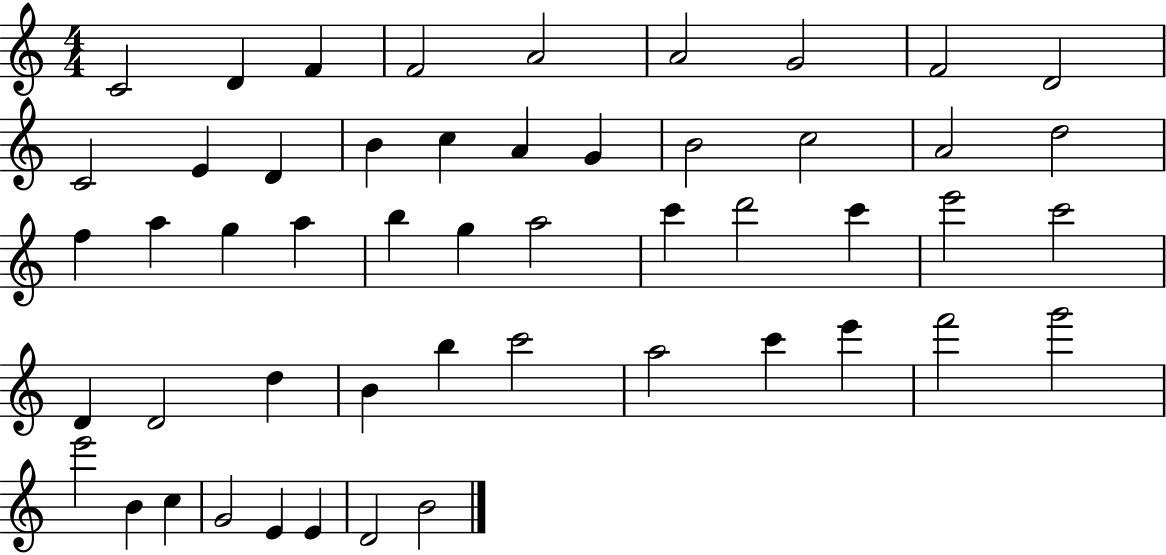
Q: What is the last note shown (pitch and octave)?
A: B4